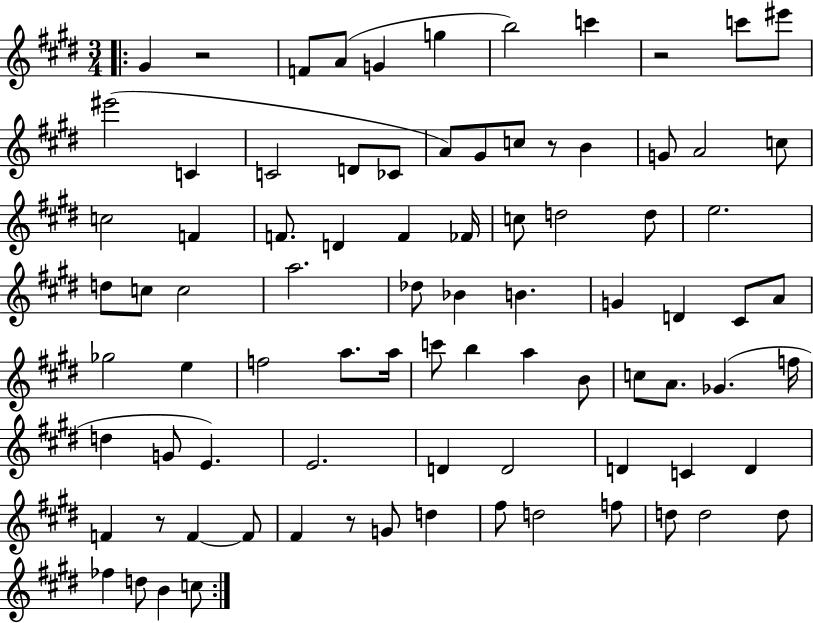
X:1
T:
M:3/4
L:1/8
K:E
|: G2 z4 | =F (A =G2 =g2 | b4) =c'2 | z4 =c' ^e' |
(^e'4 =C2 | =C4 =D _C | A) G =c z B2 | =G A4 =c |
=c4 =F2 | =F3/2 =D2 =F2 _F/2 | =c =d4 =d | e6 |
=d =c =c4 | a6 | _d _B2 =B3 | =G2 =D2 C A |
_g4 e2 | =f4 a3/2 a/2 | =c' b2 a2 B | =c A3/2 (_G3 =f/2 |
=d2 =G E3) | E6 | =D2 =D4 | =D2 =C2 =D2 |
=F2 z =F2- =F | F2 z =G =d2 | f =d4 =f | =d =d4 =d |
_f2 =d B2 =c :|